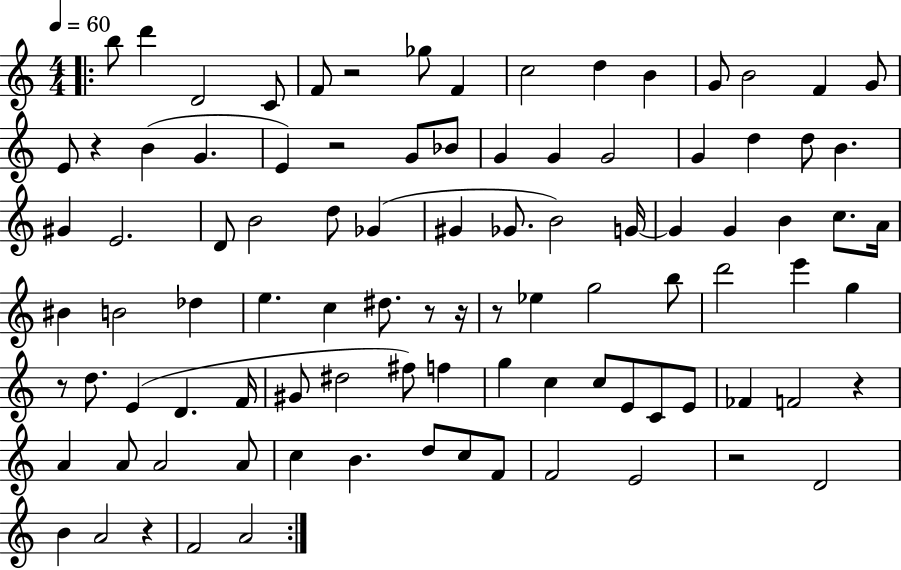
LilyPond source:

{
  \clef treble
  \numericTimeSignature
  \time 4/4
  \key c \major
  \tempo 4 = 60
  \repeat volta 2 { \bar ".|:" b''8 d'''4 d'2 c'8 | f'8 r2 ges''8 f'4 | c''2 d''4 b'4 | g'8 b'2 f'4 g'8 | \break e'8 r4 b'4( g'4. | e'4) r2 g'8 bes'8 | g'4 g'4 g'2 | g'4 d''4 d''8 b'4. | \break gis'4 e'2. | d'8 b'2 d''8 ges'4( | gis'4 ges'8. b'2) g'16~ | g'4 g'4 b'4 c''8. a'16 | \break bis'4 b'2 des''4 | e''4. c''4 dis''8. r8 r16 | r8 ees''4 g''2 b''8 | d'''2 e'''4 g''4 | \break r8 d''8. e'4( d'4. f'16 | gis'8 dis''2 fis''8) f''4 | g''4 c''4 c''8 e'8 c'8 e'8 | fes'4 f'2 r4 | \break a'4 a'8 a'2 a'8 | c''4 b'4. d''8 c''8 f'8 | f'2 e'2 | r2 d'2 | \break b'4 a'2 r4 | f'2 a'2 | }
}